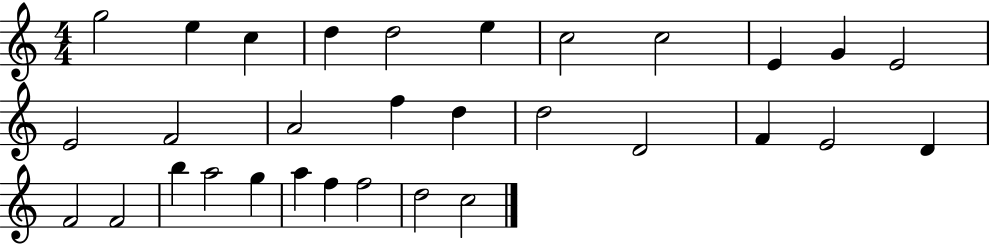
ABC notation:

X:1
T:
M:4/4
L:1/8
K:C
g4 e2 c2 | d2 d4 e2 | c4 c4 | E2 G2 E4 |
E4 F4 | A4 f2 d2 | d4 D4 | F2 E4 D2 |
F4 F4 | b2 a4 g2 | a2 f2 f4 | d4 c4 |]